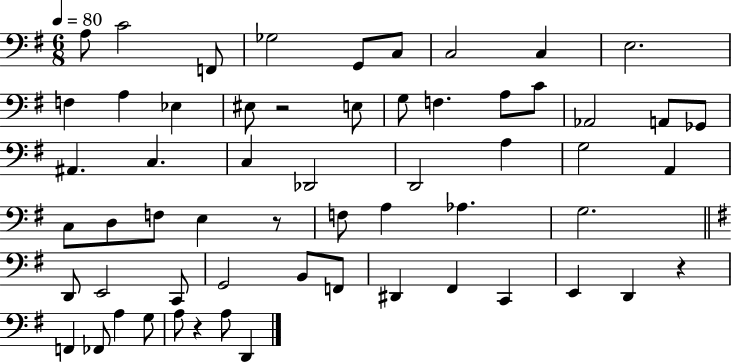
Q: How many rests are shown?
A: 4